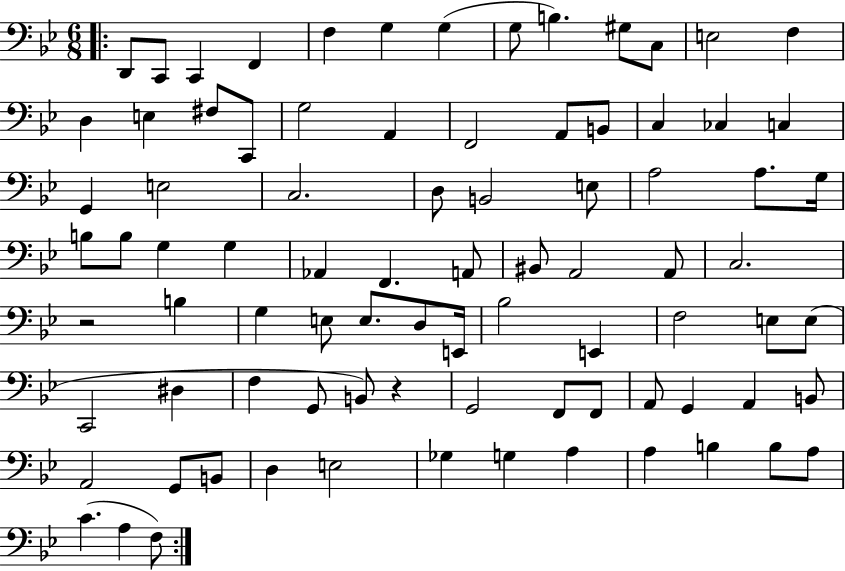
D2/e C2/e C2/q F2/q F3/q G3/q G3/q G3/e B3/q. G#3/e C3/e E3/h F3/q D3/q E3/q F#3/e C2/e G3/h A2/q F2/h A2/e B2/e C3/q Cb3/q C3/q G2/q E3/h C3/h. D3/e B2/h E3/e A3/h A3/e. G3/s B3/e B3/e G3/q G3/q Ab2/q F2/q. A2/e B#2/e A2/h A2/e C3/h. R/h B3/q G3/q E3/e E3/e. D3/e E2/s Bb3/h E2/q F3/h E3/e E3/e C2/h D#3/q F3/q G2/e B2/e R/q G2/h F2/e F2/e A2/e G2/q A2/q B2/e A2/h G2/e B2/e D3/q E3/h Gb3/q G3/q A3/q A3/q B3/q B3/e A3/e C4/q. A3/q F3/e